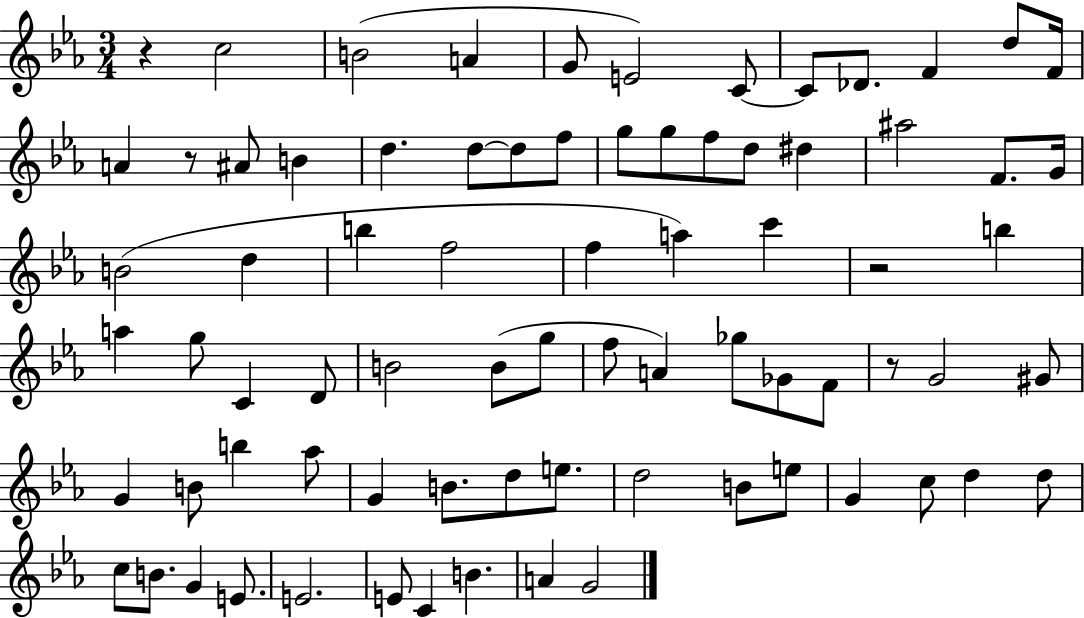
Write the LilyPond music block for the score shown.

{
  \clef treble
  \numericTimeSignature
  \time 3/4
  \key ees \major
  r4 c''2 | b'2( a'4 | g'8 e'2) c'8~ | c'8 des'8. f'4 d''8 f'16 | \break a'4 r8 ais'8 b'4 | d''4. d''8~ d''8 f''8 | g''8 g''8 f''8 d''8 dis''4 | ais''2 f'8. g'16 | \break b'2( d''4 | b''4 f''2 | f''4 a''4) c'''4 | r2 b''4 | \break a''4 g''8 c'4 d'8 | b'2 b'8( g''8 | f''8 a'4) ges''8 ges'8 f'8 | r8 g'2 gis'8 | \break g'4 b'8 b''4 aes''8 | g'4 b'8. d''8 e''8. | d''2 b'8 e''8 | g'4 c''8 d''4 d''8 | \break c''8 b'8. g'4 e'8. | e'2. | e'8 c'4 b'4. | a'4 g'2 | \break \bar "|."
}